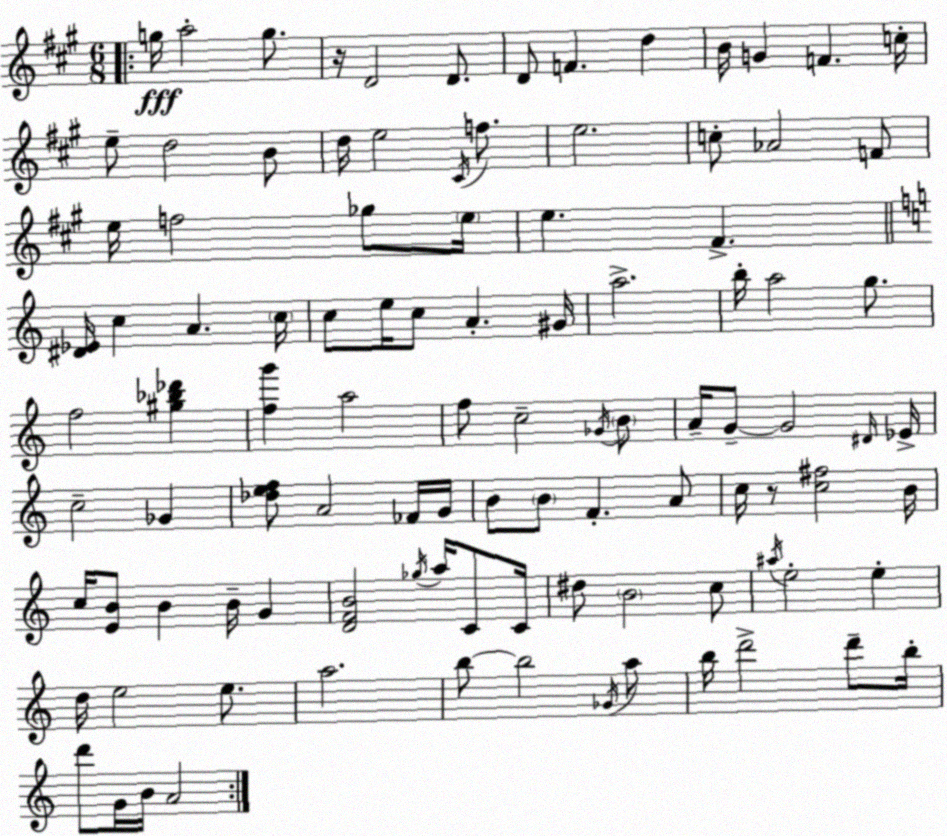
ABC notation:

X:1
T:
M:6/8
L:1/8
K:A
|: !fff!=g/2 .a4 =g3/2 | z/2 D4 D3/2 | D =F3 d2 | B/2 =G2 =F3 .=c/2 |
!tenuto!e d4 B | d/2 e4 {/C/2} =f3/2 | e6 | .=c _A4 =F |
e/2 =f4 _g e/2 | e3 !accent!F3 ||
K:Am
[^D_E]/2 c2 A3 c/2 | c e/2 c .A3 ^G/2 | !accent!a6 | .b/2 a4 g3/2 |
f4 [^g_b_d']2 | [fg']2 a4 | f !tenuto!c4 {/_G/2} B | !tenuto!A/2 !tenuto!G- G4 {^D/2} !accent!_E/2 |
!tenuto!c4 _G2 | [_def] A4 _F/2 G/2 | B B .F3 A | c/2 z [c^f]4 B/2 |
c/2 [EB] B2 !tenuto!B/2 G2 | [DFB]4 {/_g/2} a/2 C C/2 | ^d B4 c | {/^a/2} .e4 .e2 |
d/2 e4 e3/2 | a6 | b- b4 {/_G/2} a | b/2 !accent!d'4 !tenuto!d' .b/2 |
d' G/2 B/2 A4 :|